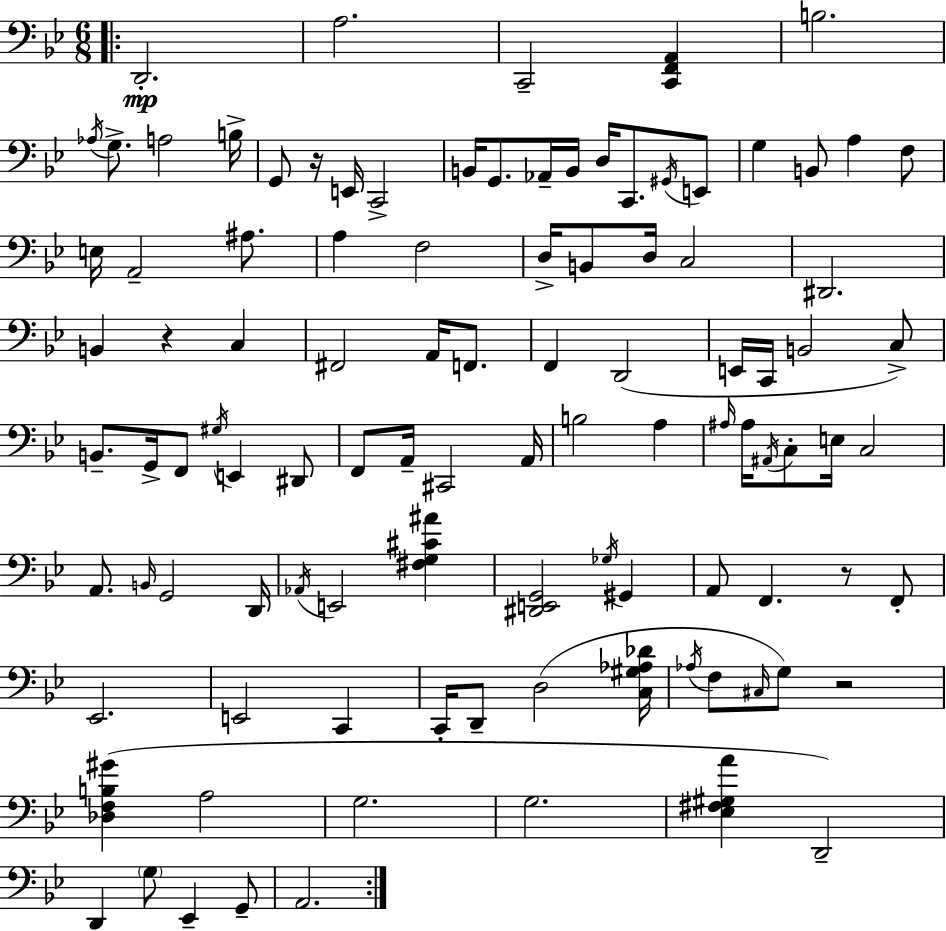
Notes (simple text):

D2/h. A3/h. C2/h [C2,F2,A2]/q B3/h. {Ab3/s} G3/e. A3/h B3/s G2/e R/s E2/s C2/h B2/s G2/e. Ab2/s B2/s D3/s C2/e. {G#2/s} E2/e G3/q B2/e A3/q F3/e E3/s A2/h A#3/e. A3/q F3/h D3/s B2/e D3/s C3/h D#2/h. B2/q R/q C3/q F#2/h A2/s F2/e. F2/q D2/h E2/s C2/s B2/h C3/e B2/e. G2/s F2/e {G#3/s} E2/q D#2/e F2/e A2/s C#2/h A2/s B3/h A3/q {A#3/s} A#3/s {A#2/s} C3/e E3/s C3/h A2/e. {B2/s} G2/h D2/s {Ab2/s} E2/h [F#3,G3,C#4,A#4]/q [D#2,E2,G2]/h {Gb3/s} G#2/q A2/e F2/q. R/e F2/e Eb2/h. E2/h C2/q C2/s D2/e D3/h [C3,G#3,Ab3,Db4]/s {Ab3/s} F3/e {C#3/s} G3/e R/h [Db3,F3,B3,G#4]/q A3/h G3/h. G3/h. [Eb3,F#3,G#3,A4]/q D2/h D2/q G3/e Eb2/q G2/e A2/h.